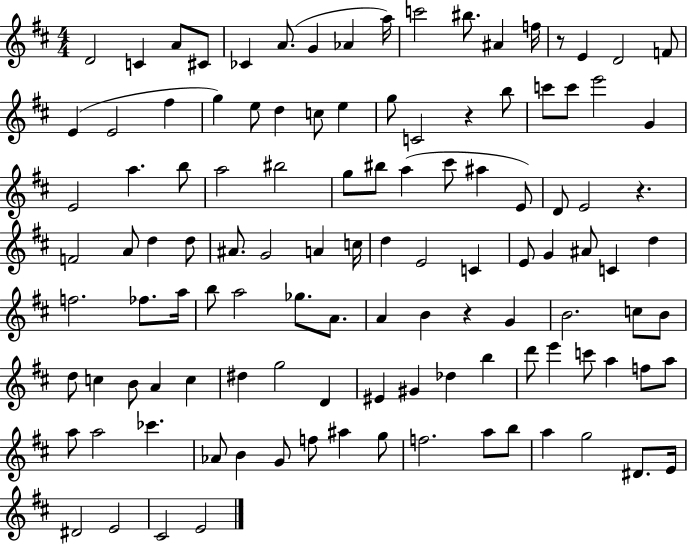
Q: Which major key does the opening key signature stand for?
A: D major